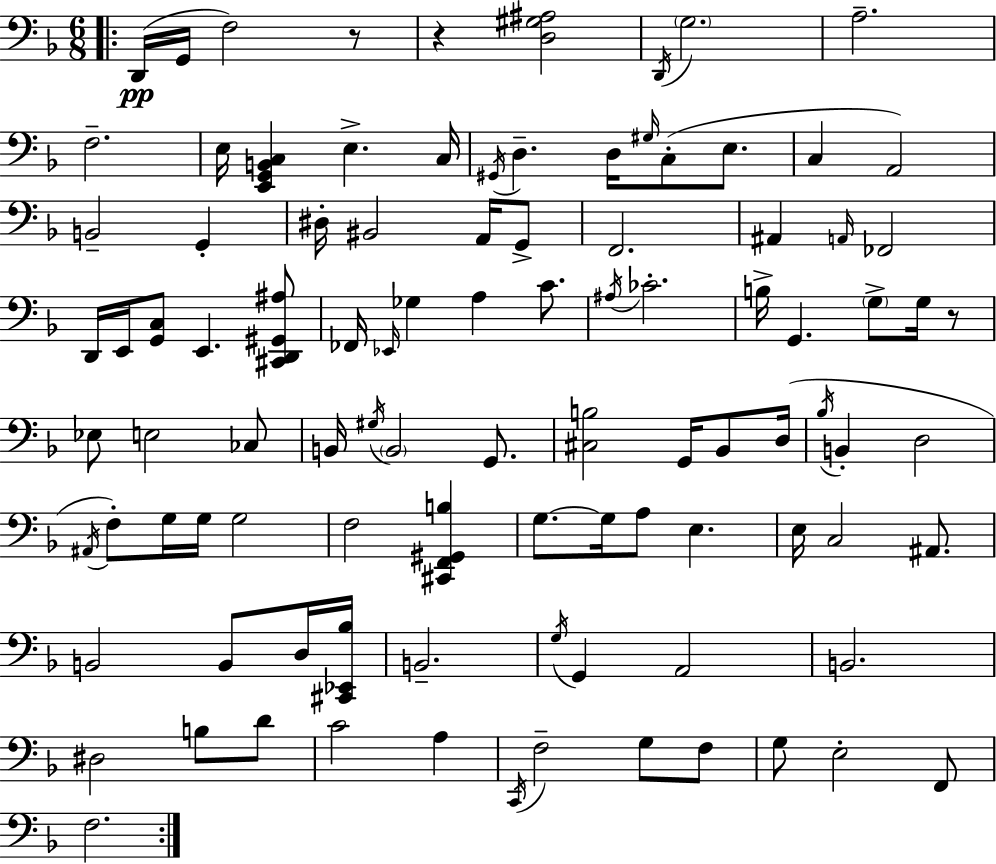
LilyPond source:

{
  \clef bass
  \numericTimeSignature
  \time 6/8
  \key d \minor
  \repeat volta 2 { \bar ".|:" d,16(\pp g,16 f2) r8 | r4 <d gis ais>2 | \acciaccatura { d,16 } \parenthesize g2. | a2.-- | \break f2.-- | e16 <e, g, b, c>4 e4.-> c16 | \acciaccatura { gis,16 } d4.-- d16 \grace { gis16 } c8-.( e8. | c4 a,2) | \break b,2-- g,4-. | dis16-. bis,2 a,16 g,8-> | f,2. | ais,4 \grace { a,16 } fes,2 | \break d,16 e,16 <g, c>8 e,4. <cis, d, gis, ais>8 | fes,16 \grace { ees,16 } ges4 a4 c'8. | \acciaccatura { ais16 } ces'2.-. | b16-> g,4. \parenthesize g8-> g16 r8 | \break ees8 e2 ces8 | b,16 \acciaccatura { gis16 } \parenthesize b,2 g,8. | <cis b>2 g,16 bes,8 d16( | \acciaccatura { bes16 } b,4-. d2 | \break \acciaccatura { ais,16 }) f8-. g16 g16 g2 | f2 <cis, f, gis, b>4 | g8.~ g16 a8 e4. | e16 c2 ais,8. | \break b,2 b,8 d16 <cis, ees, bes>16 | b,2.-- | \acciaccatura { g16 } g,4 a,2 | b,2. | \break dis2 b8 d'8 | c'2 a4 | \acciaccatura { c,16 } f2-- g8 f8 | g8 e2-. f,8 | \break f2. | }
}